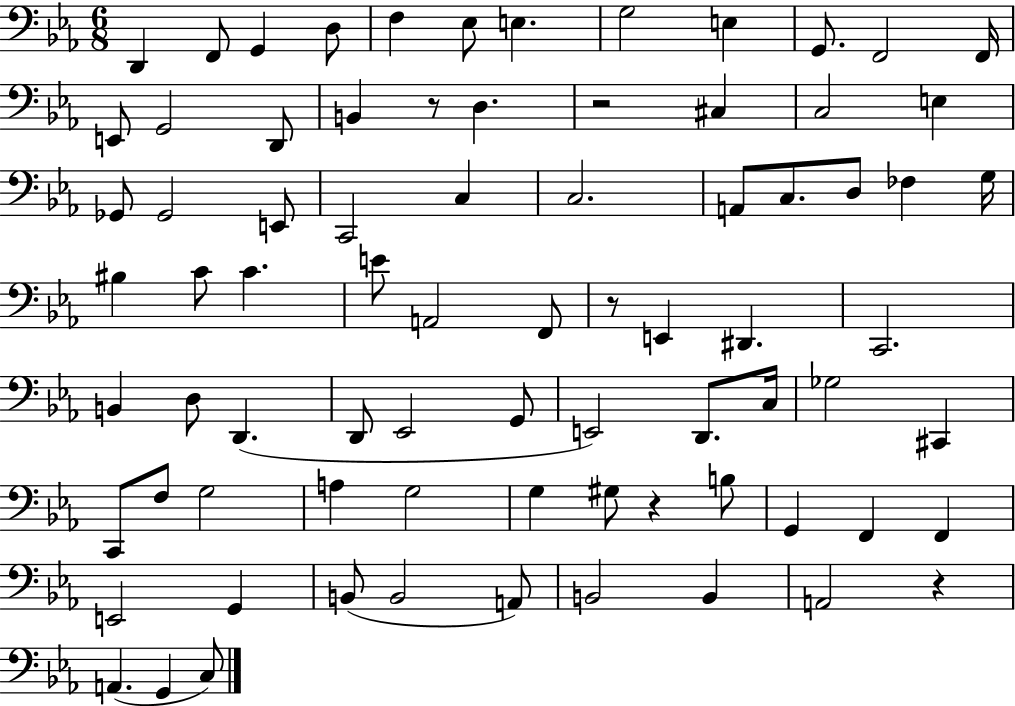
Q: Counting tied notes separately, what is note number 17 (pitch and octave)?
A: D3